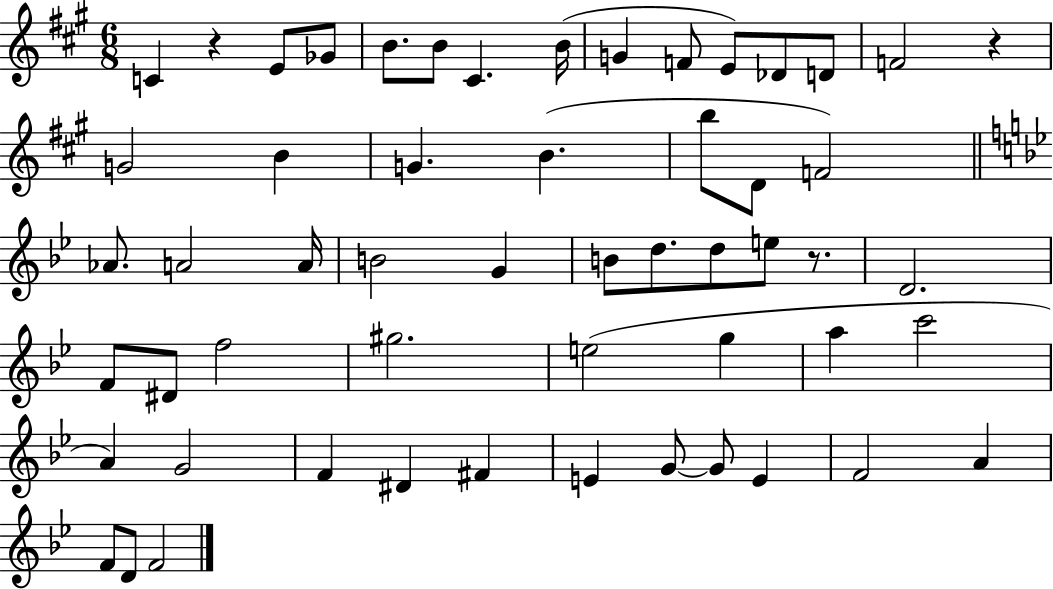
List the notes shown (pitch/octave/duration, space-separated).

C4/q R/q E4/e Gb4/e B4/e. B4/e C#4/q. B4/s G4/q F4/e E4/e Db4/e D4/e F4/h R/q G4/h B4/q G4/q. B4/q. B5/e D4/e F4/h Ab4/e. A4/h A4/s B4/h G4/q B4/e D5/e. D5/e E5/e R/e. D4/h. F4/e D#4/e F5/h G#5/h. E5/h G5/q A5/q C6/h A4/q G4/h F4/q D#4/q F#4/q E4/q G4/e G4/e E4/q F4/h A4/q F4/e D4/e F4/h